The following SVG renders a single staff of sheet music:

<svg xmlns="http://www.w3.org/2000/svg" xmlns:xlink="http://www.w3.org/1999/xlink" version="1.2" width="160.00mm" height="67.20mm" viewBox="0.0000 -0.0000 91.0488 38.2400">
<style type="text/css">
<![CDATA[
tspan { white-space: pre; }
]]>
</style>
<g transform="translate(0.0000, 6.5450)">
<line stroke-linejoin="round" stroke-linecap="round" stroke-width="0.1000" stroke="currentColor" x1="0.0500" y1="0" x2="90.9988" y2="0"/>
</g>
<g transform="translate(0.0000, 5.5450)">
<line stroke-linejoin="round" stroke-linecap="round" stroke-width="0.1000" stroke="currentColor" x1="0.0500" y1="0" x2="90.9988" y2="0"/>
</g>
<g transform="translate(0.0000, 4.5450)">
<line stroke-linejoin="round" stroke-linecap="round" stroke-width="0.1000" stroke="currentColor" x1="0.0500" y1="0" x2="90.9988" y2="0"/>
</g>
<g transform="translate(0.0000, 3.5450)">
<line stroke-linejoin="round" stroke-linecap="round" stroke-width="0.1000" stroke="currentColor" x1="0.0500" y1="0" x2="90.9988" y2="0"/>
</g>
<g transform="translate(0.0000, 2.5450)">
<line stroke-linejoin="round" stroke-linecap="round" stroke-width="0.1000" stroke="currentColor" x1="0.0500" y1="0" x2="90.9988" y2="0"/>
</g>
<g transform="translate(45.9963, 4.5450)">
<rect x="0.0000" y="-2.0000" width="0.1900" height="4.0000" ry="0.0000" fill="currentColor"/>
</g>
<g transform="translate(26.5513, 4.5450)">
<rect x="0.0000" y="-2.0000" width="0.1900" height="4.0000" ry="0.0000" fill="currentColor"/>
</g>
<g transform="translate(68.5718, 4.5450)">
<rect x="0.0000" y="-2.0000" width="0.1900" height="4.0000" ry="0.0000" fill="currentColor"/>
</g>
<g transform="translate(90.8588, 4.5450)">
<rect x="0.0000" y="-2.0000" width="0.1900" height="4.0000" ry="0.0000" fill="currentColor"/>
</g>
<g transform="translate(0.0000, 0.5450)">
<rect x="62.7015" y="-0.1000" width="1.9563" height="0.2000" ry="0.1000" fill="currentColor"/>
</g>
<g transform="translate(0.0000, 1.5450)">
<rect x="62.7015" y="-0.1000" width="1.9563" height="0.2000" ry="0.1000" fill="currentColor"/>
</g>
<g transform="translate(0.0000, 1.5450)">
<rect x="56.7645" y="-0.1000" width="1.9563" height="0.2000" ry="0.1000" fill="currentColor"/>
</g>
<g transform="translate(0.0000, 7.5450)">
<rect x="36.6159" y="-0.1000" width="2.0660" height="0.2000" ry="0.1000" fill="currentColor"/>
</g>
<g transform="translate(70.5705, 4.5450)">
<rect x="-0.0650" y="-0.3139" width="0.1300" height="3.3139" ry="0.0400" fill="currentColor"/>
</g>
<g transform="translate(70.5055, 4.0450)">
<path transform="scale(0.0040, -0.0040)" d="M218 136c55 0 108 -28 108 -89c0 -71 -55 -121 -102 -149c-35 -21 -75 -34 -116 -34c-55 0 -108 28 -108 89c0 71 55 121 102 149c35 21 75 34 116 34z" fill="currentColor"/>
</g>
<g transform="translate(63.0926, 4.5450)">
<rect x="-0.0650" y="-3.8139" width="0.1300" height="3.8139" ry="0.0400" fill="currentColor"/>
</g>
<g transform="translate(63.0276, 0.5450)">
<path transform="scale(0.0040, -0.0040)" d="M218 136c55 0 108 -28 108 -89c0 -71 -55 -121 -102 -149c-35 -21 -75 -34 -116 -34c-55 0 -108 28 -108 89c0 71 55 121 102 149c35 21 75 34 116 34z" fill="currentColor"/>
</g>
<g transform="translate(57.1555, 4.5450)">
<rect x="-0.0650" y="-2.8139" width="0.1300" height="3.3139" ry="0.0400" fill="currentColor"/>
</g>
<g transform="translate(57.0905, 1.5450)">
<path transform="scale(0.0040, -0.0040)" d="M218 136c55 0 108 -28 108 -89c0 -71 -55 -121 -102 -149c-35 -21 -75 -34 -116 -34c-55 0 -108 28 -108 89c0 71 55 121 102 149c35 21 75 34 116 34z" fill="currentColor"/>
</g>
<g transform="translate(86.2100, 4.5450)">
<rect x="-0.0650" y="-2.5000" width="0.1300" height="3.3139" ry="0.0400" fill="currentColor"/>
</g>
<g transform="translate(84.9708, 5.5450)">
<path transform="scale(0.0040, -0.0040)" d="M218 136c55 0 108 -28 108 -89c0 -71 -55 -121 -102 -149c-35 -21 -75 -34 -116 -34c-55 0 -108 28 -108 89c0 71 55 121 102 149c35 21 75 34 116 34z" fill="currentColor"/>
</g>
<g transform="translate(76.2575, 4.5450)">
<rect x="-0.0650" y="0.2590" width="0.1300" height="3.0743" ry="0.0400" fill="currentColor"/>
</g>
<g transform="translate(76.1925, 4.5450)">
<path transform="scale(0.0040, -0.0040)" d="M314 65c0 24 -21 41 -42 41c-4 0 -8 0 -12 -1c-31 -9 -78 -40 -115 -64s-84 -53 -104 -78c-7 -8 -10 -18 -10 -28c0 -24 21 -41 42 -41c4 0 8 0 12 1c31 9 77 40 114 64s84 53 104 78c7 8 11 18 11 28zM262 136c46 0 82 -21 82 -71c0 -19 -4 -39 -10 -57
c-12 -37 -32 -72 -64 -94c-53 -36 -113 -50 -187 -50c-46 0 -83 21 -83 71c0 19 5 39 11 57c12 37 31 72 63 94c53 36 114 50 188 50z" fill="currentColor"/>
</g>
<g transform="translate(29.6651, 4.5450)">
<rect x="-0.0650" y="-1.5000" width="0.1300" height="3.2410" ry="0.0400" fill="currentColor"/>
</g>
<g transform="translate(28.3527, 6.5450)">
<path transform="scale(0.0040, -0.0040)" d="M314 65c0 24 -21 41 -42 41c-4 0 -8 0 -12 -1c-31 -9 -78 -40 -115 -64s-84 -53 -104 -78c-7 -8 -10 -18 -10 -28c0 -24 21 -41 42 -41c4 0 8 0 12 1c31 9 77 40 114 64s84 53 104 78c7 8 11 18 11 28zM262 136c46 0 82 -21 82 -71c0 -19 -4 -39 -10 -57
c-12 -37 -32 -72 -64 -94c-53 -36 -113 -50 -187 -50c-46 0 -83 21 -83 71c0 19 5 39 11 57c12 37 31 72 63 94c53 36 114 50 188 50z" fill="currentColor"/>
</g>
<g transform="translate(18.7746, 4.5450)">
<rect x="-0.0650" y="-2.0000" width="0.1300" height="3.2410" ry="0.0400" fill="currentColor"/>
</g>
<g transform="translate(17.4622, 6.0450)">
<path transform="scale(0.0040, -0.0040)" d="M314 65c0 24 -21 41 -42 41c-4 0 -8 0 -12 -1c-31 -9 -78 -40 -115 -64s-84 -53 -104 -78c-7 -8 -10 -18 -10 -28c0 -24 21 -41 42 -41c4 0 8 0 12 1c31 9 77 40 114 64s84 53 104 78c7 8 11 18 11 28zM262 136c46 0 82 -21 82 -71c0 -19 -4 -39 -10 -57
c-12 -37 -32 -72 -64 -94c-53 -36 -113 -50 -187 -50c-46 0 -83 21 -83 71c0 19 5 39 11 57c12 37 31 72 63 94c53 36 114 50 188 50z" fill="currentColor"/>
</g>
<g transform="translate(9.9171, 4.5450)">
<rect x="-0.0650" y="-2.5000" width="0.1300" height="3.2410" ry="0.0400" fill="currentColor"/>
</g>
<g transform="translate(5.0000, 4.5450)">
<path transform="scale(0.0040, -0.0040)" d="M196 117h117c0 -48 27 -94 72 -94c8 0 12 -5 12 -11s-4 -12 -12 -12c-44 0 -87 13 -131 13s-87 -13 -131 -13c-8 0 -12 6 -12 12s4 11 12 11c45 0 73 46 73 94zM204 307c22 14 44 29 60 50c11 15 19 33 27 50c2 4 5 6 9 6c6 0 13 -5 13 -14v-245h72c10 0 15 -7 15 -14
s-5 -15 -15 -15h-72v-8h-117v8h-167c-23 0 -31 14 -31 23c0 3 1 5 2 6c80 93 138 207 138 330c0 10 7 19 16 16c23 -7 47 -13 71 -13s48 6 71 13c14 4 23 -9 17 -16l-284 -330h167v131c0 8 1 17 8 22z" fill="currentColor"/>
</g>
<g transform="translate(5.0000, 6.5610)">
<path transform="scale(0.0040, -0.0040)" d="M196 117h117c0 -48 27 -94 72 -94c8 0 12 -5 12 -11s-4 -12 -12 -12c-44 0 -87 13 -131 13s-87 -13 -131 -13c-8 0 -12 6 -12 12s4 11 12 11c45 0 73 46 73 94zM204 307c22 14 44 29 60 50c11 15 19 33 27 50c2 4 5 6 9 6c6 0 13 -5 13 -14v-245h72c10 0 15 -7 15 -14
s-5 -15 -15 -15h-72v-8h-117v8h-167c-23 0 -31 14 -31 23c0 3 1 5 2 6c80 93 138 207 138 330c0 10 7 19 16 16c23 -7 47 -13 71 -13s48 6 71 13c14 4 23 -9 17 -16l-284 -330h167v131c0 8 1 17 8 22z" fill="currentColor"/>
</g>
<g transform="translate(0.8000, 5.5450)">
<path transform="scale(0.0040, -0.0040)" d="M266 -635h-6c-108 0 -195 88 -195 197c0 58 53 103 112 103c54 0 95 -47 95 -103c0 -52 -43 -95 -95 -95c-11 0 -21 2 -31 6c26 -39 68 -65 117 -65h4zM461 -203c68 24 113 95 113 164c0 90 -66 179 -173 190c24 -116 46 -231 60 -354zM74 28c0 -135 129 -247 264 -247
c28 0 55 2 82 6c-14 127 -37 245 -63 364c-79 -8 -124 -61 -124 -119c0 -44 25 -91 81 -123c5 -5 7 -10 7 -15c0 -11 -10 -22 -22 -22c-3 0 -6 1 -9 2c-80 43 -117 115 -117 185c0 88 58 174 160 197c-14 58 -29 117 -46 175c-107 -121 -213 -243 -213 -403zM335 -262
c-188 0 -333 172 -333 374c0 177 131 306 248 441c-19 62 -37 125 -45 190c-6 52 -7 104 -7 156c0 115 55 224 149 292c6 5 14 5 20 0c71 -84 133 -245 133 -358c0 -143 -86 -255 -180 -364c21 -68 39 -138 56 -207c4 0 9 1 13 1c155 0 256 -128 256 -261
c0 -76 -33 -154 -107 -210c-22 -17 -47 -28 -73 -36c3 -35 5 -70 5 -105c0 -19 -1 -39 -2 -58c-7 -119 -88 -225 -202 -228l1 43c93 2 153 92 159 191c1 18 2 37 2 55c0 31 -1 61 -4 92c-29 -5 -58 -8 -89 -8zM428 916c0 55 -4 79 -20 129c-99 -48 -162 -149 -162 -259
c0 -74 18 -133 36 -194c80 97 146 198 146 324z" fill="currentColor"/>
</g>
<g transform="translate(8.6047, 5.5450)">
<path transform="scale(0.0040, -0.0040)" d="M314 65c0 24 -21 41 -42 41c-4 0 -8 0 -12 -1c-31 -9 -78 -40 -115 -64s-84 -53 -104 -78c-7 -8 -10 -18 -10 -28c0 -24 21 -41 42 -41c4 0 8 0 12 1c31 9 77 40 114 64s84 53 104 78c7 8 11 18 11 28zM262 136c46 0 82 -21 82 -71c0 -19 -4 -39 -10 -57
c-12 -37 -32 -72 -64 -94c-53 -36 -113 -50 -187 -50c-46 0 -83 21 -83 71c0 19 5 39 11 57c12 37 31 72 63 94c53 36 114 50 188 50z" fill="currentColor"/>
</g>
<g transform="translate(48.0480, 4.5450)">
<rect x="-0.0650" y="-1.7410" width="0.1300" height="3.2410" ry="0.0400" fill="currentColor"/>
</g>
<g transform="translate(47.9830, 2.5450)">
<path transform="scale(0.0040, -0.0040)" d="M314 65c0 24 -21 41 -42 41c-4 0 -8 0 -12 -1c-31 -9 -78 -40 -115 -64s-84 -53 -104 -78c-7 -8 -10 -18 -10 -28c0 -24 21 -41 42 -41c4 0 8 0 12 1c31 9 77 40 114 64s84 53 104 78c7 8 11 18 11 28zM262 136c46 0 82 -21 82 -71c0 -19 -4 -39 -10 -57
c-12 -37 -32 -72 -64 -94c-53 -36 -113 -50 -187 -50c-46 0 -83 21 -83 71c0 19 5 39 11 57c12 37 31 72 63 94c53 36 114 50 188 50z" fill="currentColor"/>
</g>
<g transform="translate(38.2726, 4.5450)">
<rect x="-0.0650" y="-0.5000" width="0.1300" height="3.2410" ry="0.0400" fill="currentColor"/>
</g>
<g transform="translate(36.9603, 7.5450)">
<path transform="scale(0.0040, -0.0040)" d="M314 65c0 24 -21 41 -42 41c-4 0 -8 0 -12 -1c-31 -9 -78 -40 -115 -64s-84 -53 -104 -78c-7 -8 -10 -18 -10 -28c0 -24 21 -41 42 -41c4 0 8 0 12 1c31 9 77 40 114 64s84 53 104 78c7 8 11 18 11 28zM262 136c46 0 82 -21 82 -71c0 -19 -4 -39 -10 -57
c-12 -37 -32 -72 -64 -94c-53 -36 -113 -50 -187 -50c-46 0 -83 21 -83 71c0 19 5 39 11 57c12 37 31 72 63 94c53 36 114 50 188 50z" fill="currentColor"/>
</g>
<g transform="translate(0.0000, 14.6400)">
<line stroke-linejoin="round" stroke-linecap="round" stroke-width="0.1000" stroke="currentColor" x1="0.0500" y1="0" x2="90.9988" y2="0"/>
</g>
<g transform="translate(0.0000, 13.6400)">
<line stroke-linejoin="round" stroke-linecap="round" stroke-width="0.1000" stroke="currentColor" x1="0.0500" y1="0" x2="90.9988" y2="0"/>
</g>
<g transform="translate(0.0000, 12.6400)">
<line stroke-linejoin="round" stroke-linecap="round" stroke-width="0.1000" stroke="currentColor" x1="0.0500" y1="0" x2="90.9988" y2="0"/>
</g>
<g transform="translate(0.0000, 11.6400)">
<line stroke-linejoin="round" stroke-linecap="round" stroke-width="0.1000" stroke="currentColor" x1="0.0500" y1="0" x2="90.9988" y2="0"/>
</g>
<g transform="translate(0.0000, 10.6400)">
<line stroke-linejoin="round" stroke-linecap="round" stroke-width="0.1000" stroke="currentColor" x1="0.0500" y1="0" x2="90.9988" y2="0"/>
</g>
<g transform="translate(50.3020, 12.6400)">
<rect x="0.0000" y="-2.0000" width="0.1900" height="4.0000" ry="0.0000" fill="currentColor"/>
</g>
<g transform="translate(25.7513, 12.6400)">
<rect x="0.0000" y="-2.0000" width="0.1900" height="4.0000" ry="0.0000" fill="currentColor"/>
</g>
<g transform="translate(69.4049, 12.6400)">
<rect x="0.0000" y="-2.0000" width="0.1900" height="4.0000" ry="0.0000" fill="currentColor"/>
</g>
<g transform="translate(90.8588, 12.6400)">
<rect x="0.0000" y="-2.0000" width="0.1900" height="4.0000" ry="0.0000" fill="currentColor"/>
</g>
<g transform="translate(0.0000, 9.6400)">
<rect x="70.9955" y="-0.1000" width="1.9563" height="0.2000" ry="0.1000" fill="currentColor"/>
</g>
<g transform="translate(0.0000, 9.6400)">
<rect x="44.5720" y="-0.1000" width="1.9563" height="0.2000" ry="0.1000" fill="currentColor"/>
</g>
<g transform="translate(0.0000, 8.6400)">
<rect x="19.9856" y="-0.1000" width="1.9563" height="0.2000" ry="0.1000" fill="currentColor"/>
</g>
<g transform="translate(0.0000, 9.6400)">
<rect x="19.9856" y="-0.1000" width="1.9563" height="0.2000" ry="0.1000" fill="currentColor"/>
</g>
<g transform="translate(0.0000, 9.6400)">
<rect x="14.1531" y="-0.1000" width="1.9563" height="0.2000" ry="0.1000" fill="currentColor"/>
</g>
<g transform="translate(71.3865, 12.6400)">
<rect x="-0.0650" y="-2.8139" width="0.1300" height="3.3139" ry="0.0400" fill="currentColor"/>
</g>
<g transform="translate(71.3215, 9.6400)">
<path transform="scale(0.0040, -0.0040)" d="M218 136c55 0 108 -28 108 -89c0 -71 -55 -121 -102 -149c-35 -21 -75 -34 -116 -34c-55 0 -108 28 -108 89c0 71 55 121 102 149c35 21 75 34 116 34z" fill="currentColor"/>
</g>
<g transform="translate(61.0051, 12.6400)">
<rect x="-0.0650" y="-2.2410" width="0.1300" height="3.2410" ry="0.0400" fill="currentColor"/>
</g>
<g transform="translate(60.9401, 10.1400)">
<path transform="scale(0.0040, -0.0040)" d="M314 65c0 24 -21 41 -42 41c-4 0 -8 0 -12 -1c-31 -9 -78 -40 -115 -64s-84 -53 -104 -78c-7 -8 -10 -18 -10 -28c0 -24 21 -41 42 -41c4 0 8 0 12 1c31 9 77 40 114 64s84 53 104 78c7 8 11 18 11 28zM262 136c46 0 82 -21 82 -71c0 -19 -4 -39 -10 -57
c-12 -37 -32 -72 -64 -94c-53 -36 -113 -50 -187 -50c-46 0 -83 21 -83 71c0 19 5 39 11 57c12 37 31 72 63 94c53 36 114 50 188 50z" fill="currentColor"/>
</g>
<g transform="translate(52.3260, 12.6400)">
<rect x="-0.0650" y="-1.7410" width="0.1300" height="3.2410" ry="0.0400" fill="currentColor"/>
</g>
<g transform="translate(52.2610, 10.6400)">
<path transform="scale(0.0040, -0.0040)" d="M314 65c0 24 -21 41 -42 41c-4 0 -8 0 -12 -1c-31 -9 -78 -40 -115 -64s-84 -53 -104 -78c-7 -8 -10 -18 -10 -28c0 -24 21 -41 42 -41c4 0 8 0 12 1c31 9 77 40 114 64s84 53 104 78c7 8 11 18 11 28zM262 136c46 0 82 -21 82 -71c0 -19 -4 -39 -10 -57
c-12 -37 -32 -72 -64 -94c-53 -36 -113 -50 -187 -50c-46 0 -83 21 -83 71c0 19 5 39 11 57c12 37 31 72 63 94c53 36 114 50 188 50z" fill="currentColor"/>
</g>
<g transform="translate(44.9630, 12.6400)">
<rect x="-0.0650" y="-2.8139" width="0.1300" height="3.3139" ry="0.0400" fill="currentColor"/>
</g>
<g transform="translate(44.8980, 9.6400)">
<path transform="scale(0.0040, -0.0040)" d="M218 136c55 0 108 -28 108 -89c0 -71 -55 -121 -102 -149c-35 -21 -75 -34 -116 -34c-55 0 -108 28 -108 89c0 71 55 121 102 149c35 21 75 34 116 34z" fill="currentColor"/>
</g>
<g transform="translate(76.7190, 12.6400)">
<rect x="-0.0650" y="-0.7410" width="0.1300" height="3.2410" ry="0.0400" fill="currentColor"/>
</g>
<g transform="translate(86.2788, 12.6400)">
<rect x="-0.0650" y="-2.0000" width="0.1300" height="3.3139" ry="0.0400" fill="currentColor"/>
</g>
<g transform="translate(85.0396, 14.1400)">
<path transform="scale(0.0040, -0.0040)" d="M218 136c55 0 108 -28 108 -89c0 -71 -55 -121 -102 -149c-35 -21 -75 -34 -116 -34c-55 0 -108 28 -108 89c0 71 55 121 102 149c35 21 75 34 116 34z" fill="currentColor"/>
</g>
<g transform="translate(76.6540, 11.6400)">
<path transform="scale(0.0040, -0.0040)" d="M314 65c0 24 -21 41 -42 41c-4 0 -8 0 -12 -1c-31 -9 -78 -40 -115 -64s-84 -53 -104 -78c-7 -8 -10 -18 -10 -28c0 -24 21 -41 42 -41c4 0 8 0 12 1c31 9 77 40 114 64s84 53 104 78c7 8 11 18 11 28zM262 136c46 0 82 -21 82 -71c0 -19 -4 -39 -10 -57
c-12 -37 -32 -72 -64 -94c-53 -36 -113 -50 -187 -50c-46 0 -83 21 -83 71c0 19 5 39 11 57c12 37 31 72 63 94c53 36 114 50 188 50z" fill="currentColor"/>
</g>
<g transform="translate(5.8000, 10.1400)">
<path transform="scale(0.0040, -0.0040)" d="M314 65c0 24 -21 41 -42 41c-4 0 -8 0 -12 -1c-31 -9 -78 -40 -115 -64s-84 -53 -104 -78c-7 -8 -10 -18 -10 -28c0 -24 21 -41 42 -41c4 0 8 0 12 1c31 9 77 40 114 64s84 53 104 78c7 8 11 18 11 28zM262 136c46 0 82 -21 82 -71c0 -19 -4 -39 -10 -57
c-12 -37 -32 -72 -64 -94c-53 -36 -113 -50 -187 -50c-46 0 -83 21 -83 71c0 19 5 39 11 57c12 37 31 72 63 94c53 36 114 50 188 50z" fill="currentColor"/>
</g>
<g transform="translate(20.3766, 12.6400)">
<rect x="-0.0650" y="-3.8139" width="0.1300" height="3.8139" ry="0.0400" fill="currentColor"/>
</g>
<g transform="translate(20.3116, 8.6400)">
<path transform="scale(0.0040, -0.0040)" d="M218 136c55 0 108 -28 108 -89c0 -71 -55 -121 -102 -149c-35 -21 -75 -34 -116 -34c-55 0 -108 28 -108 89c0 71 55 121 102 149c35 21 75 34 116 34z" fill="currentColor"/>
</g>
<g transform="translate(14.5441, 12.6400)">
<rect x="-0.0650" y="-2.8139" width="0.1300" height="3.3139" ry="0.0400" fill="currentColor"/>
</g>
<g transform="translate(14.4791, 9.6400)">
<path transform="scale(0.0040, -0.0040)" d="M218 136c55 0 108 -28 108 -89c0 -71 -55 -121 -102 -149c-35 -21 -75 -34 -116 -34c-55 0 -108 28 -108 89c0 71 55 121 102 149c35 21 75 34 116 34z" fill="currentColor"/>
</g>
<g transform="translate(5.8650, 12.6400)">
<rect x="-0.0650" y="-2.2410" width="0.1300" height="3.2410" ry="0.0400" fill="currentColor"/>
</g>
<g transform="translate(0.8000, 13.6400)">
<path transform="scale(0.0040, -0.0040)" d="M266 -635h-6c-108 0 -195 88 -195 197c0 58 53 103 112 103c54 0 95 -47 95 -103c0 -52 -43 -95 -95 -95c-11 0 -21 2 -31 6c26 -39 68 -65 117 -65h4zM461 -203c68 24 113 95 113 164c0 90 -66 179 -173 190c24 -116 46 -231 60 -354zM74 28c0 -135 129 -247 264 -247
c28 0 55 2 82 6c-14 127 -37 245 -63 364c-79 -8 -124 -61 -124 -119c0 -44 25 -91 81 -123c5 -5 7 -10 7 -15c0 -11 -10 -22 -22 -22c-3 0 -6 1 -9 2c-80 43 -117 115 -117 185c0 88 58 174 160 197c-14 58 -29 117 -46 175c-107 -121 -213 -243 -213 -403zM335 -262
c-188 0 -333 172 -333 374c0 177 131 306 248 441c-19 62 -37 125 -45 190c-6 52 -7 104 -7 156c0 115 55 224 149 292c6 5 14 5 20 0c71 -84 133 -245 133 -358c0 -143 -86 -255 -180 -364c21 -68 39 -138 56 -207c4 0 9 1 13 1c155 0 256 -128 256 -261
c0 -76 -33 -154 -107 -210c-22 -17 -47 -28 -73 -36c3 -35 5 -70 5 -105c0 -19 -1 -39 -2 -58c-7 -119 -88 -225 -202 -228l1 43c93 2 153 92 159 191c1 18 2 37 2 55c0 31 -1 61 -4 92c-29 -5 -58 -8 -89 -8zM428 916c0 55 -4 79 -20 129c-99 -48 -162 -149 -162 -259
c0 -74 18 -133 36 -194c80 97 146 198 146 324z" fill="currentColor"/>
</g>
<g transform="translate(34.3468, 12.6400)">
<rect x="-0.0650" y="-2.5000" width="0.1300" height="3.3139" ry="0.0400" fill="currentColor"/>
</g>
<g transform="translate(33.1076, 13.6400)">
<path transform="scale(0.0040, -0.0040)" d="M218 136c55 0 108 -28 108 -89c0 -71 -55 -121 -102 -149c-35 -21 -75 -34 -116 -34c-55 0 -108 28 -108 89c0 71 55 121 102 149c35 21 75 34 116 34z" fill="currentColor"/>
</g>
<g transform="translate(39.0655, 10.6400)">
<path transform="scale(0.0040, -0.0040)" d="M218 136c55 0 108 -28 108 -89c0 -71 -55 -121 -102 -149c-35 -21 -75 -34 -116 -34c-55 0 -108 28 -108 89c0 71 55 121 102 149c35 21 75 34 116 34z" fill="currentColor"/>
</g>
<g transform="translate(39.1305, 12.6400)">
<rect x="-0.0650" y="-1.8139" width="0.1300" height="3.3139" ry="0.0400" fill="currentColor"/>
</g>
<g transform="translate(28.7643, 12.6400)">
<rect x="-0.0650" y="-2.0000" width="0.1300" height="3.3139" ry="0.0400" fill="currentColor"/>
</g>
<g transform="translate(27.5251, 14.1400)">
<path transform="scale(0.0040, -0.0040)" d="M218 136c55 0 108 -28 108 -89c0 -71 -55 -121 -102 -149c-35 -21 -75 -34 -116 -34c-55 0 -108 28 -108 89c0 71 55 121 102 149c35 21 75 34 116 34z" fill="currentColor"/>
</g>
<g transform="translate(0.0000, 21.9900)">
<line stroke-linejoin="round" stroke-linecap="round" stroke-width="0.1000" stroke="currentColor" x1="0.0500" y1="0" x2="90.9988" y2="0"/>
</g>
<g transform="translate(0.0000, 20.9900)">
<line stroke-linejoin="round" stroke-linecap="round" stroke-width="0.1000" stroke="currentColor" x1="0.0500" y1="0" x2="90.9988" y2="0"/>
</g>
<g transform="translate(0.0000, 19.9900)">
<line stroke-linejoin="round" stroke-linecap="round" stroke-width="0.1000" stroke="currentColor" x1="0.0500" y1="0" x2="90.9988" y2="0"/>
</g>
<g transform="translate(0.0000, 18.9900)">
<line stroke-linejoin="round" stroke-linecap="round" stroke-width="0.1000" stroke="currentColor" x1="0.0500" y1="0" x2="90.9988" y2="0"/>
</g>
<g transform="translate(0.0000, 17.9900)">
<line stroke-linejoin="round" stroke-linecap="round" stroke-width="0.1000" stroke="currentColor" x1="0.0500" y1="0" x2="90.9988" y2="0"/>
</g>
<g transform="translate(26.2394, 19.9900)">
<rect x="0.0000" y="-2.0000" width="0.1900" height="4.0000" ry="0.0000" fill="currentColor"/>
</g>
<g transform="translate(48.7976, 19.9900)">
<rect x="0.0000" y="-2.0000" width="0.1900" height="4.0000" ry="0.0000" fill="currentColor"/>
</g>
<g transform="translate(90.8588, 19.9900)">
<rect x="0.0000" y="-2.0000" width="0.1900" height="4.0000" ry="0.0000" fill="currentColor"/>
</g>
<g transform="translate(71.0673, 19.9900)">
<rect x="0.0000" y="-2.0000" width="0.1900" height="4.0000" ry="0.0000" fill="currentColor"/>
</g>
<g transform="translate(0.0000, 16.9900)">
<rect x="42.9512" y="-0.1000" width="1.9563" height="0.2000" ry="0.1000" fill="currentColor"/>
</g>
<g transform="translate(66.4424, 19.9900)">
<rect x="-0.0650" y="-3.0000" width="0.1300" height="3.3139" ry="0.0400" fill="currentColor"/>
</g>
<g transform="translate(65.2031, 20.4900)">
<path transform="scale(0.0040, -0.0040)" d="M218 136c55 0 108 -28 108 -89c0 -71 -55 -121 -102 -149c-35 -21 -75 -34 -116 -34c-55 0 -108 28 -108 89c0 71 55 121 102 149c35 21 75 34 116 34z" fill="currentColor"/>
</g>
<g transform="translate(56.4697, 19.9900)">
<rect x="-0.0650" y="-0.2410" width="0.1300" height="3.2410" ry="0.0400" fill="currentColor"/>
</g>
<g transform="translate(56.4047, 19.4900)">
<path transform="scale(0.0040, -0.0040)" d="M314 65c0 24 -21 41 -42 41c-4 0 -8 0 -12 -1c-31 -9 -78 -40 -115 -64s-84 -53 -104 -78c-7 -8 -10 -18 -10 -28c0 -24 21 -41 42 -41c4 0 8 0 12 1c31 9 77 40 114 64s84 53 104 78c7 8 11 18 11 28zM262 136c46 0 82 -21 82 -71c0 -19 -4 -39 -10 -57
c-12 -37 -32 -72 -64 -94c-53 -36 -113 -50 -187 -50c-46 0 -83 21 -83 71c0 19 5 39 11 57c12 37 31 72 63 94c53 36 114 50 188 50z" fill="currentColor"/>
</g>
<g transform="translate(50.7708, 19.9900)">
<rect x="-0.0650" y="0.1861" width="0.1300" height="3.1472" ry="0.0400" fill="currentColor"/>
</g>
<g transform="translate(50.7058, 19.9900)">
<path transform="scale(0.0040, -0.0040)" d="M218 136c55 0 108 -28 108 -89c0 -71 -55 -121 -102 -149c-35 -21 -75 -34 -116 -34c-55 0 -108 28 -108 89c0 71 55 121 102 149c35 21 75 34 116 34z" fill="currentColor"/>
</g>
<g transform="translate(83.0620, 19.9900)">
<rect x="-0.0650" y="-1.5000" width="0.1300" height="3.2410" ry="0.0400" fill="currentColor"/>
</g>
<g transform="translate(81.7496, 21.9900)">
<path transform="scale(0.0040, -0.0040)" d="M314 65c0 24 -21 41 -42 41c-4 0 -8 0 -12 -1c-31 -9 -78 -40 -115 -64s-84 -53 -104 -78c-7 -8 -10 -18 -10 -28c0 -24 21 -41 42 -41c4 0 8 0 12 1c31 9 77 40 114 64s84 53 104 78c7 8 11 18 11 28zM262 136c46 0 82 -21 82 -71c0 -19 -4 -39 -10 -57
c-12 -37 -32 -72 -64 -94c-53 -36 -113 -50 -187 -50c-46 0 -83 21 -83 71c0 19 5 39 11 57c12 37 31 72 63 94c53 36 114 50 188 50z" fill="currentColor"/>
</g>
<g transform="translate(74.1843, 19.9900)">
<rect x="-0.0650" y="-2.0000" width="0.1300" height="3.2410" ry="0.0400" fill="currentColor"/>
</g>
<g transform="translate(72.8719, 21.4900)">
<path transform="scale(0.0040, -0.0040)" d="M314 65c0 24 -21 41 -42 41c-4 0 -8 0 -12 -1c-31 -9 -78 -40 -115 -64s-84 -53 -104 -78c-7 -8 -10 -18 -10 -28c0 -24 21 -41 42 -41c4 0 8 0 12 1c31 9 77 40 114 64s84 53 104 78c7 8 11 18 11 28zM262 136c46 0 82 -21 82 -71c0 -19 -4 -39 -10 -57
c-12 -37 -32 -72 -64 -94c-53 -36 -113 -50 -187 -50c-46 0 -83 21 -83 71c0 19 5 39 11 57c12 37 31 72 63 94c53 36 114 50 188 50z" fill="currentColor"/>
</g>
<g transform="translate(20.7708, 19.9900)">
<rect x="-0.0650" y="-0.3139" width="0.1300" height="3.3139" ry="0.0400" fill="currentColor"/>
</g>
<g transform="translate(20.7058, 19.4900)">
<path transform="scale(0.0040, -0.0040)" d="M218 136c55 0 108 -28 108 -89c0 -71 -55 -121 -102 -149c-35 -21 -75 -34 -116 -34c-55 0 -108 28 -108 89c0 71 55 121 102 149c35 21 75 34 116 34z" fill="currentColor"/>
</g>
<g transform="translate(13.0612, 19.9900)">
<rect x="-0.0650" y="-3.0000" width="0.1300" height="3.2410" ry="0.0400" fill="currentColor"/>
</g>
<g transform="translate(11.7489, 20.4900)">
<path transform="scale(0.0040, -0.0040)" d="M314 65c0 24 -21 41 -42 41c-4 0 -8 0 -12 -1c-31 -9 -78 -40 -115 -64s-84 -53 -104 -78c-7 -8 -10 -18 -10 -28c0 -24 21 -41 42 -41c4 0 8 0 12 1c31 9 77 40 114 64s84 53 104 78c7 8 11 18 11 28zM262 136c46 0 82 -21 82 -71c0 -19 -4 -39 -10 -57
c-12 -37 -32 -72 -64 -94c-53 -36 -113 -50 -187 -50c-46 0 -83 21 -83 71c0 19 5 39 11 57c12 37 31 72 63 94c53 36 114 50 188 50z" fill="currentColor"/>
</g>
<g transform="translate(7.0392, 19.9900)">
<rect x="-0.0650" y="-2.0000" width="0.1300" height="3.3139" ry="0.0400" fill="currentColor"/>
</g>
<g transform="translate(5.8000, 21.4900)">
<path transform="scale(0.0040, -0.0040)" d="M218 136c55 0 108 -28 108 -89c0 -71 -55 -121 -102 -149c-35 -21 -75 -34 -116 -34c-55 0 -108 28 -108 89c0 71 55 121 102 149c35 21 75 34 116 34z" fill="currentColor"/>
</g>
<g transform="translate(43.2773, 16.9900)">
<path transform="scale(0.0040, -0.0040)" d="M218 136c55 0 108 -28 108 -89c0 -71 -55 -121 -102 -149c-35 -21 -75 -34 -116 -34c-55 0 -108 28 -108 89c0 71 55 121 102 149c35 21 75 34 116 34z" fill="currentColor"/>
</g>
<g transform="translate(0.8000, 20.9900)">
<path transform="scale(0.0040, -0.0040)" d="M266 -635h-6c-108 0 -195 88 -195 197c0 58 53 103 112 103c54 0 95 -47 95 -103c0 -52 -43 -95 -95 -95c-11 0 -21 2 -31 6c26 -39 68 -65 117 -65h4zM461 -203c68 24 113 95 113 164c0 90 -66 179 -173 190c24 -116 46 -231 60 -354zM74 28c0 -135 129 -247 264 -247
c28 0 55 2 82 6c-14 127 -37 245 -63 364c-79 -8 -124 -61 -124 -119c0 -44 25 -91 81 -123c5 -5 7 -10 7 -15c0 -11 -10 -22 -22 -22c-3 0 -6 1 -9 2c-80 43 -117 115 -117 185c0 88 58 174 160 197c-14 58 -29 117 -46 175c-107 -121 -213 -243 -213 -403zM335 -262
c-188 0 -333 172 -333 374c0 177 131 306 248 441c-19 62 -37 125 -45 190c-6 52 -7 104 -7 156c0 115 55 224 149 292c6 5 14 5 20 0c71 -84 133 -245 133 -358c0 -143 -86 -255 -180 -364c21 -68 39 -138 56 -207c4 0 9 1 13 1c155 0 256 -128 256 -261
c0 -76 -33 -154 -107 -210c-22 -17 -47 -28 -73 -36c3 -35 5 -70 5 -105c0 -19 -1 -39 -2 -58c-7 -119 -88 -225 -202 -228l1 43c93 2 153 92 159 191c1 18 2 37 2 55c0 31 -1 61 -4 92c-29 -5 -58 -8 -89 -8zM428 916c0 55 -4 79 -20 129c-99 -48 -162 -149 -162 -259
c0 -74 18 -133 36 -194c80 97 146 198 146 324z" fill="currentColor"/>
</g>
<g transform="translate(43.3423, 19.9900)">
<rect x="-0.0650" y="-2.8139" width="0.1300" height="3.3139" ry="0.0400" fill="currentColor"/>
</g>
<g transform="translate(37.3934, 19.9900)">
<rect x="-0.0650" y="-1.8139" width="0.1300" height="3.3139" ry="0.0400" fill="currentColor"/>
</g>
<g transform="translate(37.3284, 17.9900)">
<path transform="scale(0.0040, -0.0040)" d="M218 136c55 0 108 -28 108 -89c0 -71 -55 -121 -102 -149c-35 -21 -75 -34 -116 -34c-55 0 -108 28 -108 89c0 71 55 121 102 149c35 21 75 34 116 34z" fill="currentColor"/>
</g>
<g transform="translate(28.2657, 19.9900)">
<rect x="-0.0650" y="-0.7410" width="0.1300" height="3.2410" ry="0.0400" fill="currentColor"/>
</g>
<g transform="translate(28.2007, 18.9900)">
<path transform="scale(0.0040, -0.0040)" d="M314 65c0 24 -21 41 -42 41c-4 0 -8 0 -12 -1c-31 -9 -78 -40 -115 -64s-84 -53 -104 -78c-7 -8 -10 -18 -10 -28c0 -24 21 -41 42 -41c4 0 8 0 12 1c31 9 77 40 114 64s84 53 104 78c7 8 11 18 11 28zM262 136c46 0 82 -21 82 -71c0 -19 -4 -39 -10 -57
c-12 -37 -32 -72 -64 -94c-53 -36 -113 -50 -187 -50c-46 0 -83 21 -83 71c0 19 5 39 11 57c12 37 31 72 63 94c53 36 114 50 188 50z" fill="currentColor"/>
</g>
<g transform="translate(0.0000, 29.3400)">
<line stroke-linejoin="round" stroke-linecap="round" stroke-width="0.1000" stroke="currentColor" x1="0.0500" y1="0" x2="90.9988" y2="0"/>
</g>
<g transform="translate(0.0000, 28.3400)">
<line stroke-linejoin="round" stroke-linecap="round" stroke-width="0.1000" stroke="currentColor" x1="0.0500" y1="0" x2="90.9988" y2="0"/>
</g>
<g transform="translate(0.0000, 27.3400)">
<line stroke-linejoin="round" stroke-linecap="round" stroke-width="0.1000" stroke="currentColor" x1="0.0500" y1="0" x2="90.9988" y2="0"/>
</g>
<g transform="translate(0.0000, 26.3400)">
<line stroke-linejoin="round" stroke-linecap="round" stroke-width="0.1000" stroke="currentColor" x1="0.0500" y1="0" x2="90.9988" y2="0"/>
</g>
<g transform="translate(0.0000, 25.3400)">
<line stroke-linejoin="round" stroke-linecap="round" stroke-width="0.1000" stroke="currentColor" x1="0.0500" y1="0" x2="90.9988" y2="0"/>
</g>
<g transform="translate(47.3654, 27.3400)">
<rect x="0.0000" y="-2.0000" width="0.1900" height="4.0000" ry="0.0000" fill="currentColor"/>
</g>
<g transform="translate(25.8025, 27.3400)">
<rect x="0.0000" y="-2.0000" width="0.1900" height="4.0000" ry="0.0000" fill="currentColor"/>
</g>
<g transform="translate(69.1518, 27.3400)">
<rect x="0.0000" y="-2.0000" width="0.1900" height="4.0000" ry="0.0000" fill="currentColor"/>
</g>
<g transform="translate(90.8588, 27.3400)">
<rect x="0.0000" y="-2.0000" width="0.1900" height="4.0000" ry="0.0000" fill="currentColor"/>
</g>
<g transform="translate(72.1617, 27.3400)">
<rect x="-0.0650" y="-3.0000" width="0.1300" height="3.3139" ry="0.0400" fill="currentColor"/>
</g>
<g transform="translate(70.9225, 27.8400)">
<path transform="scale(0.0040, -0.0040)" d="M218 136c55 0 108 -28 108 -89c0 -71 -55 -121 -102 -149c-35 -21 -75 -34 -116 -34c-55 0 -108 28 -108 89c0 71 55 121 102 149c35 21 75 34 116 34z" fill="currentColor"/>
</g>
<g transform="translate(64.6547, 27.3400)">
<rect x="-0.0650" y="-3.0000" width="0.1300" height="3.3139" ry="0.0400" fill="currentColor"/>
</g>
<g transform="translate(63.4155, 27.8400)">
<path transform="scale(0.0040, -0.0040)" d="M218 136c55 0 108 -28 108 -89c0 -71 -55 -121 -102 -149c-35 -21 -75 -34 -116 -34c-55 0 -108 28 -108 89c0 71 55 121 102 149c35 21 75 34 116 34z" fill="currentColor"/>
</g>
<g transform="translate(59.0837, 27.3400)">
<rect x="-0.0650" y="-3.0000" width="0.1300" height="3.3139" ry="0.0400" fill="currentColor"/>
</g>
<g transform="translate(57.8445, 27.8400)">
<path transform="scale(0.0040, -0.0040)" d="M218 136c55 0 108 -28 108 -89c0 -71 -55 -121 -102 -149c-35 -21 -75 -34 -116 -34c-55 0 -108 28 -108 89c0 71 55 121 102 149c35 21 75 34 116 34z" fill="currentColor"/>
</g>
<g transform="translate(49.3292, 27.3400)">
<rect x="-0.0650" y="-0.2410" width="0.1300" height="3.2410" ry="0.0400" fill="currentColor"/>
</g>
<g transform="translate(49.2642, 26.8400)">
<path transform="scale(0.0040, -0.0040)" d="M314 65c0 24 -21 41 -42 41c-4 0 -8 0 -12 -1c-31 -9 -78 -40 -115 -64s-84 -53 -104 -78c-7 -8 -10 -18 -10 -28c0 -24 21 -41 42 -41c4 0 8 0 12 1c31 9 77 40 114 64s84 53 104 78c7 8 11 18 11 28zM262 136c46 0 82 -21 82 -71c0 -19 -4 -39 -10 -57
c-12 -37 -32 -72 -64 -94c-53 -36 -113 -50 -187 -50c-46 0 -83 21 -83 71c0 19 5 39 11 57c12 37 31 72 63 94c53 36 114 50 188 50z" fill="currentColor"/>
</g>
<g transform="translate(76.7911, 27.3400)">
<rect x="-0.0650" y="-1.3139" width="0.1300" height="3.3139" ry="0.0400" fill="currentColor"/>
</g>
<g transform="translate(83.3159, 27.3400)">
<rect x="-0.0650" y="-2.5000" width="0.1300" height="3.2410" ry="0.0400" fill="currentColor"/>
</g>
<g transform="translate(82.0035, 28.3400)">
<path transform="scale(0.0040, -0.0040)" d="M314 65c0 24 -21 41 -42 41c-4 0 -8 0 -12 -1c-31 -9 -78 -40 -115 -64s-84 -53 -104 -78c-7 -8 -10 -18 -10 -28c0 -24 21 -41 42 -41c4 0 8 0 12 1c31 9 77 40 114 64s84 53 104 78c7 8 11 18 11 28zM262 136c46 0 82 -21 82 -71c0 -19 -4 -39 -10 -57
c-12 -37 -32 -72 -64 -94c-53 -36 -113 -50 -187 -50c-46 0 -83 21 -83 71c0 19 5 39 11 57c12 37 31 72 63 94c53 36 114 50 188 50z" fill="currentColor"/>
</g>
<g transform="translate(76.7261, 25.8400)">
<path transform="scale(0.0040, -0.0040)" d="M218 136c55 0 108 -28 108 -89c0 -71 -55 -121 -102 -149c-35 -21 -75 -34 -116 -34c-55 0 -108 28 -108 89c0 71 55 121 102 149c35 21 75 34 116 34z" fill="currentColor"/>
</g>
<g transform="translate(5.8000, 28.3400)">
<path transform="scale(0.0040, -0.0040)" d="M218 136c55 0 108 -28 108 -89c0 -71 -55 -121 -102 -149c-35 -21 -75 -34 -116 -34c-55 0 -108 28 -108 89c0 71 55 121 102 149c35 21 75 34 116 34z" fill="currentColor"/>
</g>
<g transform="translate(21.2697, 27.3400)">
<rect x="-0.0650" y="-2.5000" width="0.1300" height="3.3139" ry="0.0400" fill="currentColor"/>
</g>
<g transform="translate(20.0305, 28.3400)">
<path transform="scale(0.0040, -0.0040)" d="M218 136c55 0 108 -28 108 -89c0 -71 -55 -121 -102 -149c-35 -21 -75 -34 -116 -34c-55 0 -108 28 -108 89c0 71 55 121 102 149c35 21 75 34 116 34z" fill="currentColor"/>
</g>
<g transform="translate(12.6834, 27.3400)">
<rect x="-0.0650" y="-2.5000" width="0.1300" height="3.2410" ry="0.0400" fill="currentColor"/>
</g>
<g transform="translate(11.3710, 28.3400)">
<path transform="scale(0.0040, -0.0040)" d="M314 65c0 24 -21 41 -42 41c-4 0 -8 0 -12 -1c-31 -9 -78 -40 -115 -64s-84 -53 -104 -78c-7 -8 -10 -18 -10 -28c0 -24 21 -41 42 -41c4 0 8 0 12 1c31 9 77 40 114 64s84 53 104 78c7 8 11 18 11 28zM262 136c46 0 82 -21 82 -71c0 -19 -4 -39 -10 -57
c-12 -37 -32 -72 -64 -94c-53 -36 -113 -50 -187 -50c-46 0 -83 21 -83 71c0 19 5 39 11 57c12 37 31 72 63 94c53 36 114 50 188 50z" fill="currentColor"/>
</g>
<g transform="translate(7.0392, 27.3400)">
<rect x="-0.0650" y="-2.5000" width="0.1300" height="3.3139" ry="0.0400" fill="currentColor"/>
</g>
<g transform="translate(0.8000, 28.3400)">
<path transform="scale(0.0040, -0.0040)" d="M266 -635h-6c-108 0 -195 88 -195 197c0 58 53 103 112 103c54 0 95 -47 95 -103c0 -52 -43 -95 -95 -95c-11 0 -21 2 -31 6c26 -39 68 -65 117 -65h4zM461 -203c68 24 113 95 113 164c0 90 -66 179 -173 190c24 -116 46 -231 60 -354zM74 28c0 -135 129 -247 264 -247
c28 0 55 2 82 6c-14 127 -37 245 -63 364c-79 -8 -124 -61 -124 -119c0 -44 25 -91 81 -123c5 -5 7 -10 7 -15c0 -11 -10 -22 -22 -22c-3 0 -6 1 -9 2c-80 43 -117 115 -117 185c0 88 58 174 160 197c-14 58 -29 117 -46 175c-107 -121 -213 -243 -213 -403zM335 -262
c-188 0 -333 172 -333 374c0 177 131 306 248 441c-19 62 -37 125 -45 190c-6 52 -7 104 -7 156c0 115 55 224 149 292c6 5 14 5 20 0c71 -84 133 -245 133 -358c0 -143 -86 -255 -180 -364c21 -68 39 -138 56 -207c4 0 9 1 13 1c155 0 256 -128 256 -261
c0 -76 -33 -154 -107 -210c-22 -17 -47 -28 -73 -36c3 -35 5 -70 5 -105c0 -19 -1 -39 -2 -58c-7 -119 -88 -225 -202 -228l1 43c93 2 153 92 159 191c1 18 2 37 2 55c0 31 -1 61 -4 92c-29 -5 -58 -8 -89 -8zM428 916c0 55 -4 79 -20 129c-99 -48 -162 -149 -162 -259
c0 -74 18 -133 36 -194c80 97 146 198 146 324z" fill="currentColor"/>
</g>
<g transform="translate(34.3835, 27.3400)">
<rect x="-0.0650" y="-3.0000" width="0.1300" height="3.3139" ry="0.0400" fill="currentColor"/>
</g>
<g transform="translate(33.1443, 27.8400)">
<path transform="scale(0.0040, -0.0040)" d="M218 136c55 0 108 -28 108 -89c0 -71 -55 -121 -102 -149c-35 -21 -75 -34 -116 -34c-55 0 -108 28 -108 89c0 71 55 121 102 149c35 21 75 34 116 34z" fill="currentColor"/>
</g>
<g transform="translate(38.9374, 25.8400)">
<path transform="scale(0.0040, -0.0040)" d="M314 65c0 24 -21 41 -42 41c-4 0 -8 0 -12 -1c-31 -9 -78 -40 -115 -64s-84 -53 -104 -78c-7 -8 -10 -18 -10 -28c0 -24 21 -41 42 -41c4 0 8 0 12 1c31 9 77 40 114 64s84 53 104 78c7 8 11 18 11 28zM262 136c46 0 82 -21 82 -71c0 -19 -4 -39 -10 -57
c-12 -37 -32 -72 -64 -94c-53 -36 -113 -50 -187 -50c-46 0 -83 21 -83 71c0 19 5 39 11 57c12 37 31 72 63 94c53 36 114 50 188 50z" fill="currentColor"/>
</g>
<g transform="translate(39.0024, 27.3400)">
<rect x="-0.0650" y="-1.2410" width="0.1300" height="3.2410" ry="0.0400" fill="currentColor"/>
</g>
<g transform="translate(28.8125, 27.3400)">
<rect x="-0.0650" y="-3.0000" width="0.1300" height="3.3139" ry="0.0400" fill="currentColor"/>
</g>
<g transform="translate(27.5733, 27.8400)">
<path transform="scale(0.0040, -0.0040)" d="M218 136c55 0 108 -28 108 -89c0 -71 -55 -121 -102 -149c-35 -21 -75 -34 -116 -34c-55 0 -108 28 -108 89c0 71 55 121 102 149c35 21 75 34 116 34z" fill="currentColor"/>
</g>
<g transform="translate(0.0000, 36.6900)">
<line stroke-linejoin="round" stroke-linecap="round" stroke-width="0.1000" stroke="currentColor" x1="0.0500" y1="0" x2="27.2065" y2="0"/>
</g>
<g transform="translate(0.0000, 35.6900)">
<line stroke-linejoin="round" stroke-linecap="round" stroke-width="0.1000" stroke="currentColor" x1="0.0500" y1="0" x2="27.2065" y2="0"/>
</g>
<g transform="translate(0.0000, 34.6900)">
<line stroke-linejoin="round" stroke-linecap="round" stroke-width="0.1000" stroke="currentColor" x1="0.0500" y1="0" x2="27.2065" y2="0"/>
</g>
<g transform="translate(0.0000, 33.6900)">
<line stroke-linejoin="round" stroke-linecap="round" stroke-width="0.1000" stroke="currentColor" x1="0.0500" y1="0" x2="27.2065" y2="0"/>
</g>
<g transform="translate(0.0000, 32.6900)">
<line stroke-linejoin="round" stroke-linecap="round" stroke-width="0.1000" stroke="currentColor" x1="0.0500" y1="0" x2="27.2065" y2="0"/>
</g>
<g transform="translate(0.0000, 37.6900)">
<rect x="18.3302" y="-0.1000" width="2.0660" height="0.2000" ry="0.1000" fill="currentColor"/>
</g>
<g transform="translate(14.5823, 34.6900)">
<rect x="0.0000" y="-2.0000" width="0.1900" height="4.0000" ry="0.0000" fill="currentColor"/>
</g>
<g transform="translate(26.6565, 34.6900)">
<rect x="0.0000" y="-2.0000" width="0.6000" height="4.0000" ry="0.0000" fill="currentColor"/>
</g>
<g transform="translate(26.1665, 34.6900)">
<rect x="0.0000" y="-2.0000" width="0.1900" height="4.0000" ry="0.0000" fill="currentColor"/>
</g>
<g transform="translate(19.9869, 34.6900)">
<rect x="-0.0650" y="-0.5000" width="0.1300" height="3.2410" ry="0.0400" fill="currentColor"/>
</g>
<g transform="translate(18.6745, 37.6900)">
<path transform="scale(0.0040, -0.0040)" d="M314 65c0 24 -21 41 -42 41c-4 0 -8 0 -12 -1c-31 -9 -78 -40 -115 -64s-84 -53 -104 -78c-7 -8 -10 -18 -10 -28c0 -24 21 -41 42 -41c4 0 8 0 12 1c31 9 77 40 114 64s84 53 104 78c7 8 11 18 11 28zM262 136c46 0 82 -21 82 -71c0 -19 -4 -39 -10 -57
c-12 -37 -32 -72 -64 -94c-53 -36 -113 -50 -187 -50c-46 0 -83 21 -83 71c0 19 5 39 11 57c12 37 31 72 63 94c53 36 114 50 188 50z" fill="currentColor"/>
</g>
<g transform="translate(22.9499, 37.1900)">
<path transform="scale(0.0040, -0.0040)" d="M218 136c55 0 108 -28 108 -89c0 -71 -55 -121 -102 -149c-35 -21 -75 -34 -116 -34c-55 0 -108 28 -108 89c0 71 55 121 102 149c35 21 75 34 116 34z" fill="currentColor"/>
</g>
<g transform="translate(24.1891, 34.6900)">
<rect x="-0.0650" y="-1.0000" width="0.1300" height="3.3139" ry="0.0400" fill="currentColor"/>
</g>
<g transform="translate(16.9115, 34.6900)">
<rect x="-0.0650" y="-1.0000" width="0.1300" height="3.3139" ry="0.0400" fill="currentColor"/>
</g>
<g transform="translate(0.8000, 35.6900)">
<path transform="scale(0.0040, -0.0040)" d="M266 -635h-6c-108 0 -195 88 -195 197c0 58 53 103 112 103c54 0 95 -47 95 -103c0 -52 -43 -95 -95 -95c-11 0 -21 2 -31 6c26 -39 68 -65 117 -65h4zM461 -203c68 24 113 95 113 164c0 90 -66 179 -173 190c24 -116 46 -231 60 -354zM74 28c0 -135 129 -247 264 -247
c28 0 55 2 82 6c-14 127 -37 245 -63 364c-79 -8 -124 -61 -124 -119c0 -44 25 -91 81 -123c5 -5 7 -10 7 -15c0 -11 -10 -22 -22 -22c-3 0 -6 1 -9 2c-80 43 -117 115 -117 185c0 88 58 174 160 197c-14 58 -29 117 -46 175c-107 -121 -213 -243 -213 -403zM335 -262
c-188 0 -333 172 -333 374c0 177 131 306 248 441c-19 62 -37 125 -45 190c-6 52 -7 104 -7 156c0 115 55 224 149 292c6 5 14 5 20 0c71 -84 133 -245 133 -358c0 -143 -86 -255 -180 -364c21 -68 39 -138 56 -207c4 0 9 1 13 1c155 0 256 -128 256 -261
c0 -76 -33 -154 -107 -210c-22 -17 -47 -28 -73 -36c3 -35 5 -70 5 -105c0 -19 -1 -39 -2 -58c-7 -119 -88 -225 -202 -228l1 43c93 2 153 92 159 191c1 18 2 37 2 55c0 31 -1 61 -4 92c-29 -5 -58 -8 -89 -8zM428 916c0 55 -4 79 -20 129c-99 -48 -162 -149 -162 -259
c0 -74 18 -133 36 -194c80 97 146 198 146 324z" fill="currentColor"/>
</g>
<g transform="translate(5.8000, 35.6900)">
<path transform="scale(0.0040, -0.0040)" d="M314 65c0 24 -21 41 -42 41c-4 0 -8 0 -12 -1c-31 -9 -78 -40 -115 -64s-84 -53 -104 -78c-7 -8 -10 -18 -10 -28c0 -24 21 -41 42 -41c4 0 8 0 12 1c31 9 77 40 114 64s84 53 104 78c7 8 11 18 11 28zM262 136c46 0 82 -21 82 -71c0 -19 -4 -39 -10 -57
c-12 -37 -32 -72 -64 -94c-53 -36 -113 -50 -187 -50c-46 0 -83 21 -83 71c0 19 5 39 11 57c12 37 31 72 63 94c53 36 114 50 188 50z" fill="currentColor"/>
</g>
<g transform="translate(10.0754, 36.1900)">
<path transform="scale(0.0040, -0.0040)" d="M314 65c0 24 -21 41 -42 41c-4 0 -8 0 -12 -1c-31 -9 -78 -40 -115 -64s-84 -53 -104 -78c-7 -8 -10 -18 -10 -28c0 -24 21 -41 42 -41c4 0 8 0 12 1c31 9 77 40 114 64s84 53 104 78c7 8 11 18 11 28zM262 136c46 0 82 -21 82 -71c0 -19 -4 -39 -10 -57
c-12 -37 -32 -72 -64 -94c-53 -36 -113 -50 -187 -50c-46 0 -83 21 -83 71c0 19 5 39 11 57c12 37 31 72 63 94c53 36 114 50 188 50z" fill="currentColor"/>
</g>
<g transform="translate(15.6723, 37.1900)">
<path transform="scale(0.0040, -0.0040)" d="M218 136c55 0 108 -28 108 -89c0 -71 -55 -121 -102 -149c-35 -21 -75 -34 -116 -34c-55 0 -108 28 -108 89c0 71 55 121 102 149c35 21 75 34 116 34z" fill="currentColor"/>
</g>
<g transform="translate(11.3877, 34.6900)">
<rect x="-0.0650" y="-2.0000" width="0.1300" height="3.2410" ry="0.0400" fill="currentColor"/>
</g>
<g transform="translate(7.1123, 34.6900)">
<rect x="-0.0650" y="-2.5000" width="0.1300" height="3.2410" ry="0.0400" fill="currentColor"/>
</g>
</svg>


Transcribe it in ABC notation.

X:1
T:
M:4/4
L:1/8
K:C
G4 F4 | E4 C4 | f4 a2 c'2 | c2 B4 G2 |
g4 a2 c'2 | F2 G2 f2 a2 | f4 g4 | a2 d4 F2 |
F2 A4 c2 | d4 f2 a2 | B2 c4 A2 | F4 E4 |
G2 G4 G2 | A2 A2 e4 | c4 A2 A2 | A2 e2 G4 |
G4 F4 | D2 C4 D2 |]